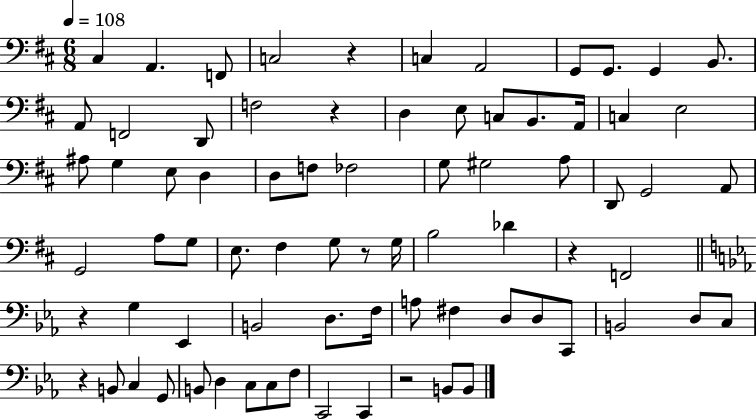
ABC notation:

X:1
T:
M:6/8
L:1/8
Q:1/4=108
K:D clef=bass
C,2 A,,3 =F,, | =C,4 z2 | =C,2 A,,4 | G,, G,,3/2 G,,2 B,,3/2 |
A,, =F,,4 D,, | =F,4 z2 | D,2 E, =C, B,,3/2 A,,/2 | =C,2 E,4 |
^A, G,2 E, D,2 | D, =F, _F,4 | G, ^G,4 A, | D,, G,,4 A,, |
G,,4 A, G, | E,3/2 F,2 G, z G,/2 | B,4 _D2 | z2 =F,,4 ||
K:Cm clef=bass
z2 G,2 E,,2 | =B,,4 D,3/2 F,/2 | =A, ^F,2 D, D, C,, | =B,,4 D, C, |
z2 =B,, C,2 G,, | =B,, D,2 C, C, F, | C,,4 C,,2 | z4 =B,, =B,, |]